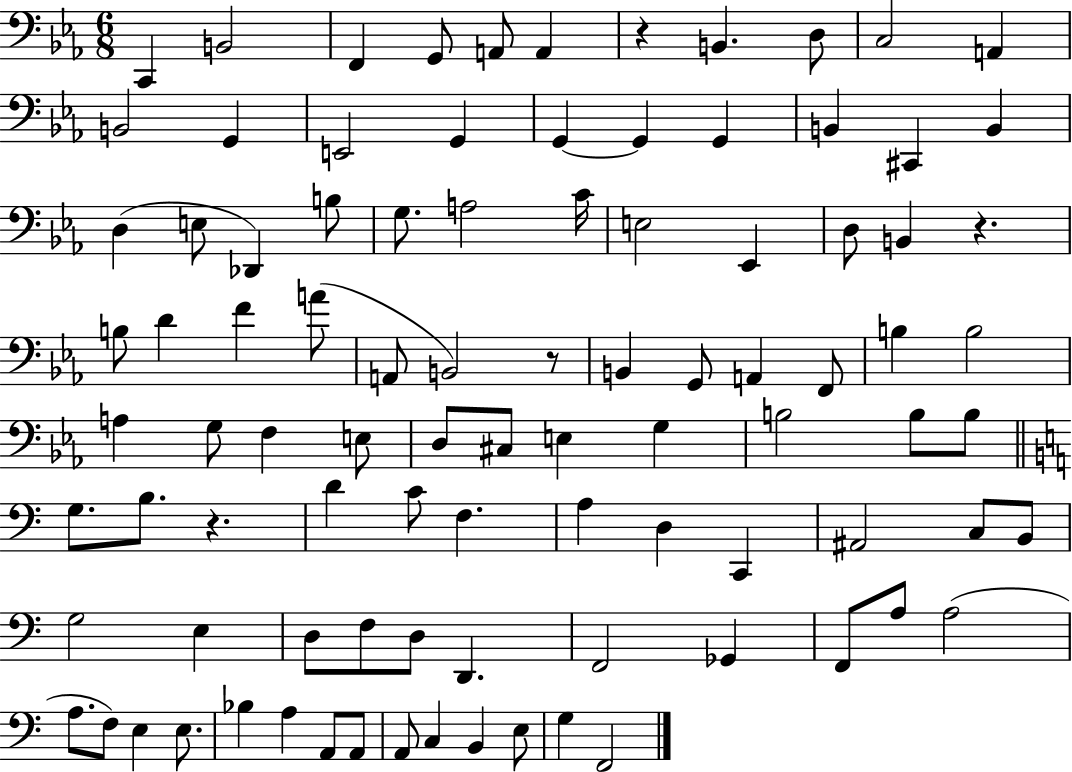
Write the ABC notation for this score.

X:1
T:
M:6/8
L:1/8
K:Eb clef=bass
C,,2 =B,,4 | F,,2 G,, =A,, =A,,2 | z2 =B,,3 D, | C,4 =A,,2 |
=B,,4 G,,2 | =E,,4 G,,2 | G,,2- G,,2 G,,2 | =B,,2 ^C,,2 =B,,2 |
(D,2 =E, _D,,2) =B, | G,3/2 =A,4 C/2 | =E,4 _E,,2 | D, =B,,2 z3 |
=B, D2 F2 (=A | =A,, =B,,4) z | =B,,2 G,, =A,,2 F,, | =B,2 =B,4 |
=A,2 G, F,2 =E, | D, ^C, =E,2 G,2 | =B,4 =B, =B, ||
K:Am clef=bass
G,3/2 B,3/2 z3 | D2 C F,3 | A,2 D,2 C,,2 | ^A,,4 C, B,, |
G,4 E,2 | D, F, D, D,,3 | F,,4 _G,,2 | F,, A, (A,4 |
A,3/2 F,) E,2 E,3/2 | _B,2 A,2 A,, A,, | A,, C,2 B,,2 E, | G,2 F,,4 |]